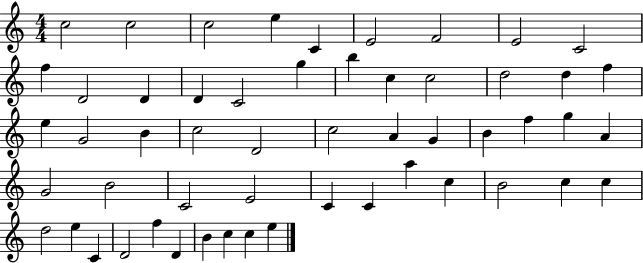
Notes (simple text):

C5/h C5/h C5/h E5/q C4/q E4/h F4/h E4/h C4/h F5/q D4/h D4/q D4/q C4/h G5/q B5/q C5/q C5/h D5/h D5/q F5/q E5/q G4/h B4/q C5/h D4/h C5/h A4/q G4/q B4/q F5/q G5/q A4/q G4/h B4/h C4/h E4/h C4/q C4/q A5/q C5/q B4/h C5/q C5/q D5/h E5/q C4/q D4/h F5/q D4/q B4/q C5/q C5/q E5/q